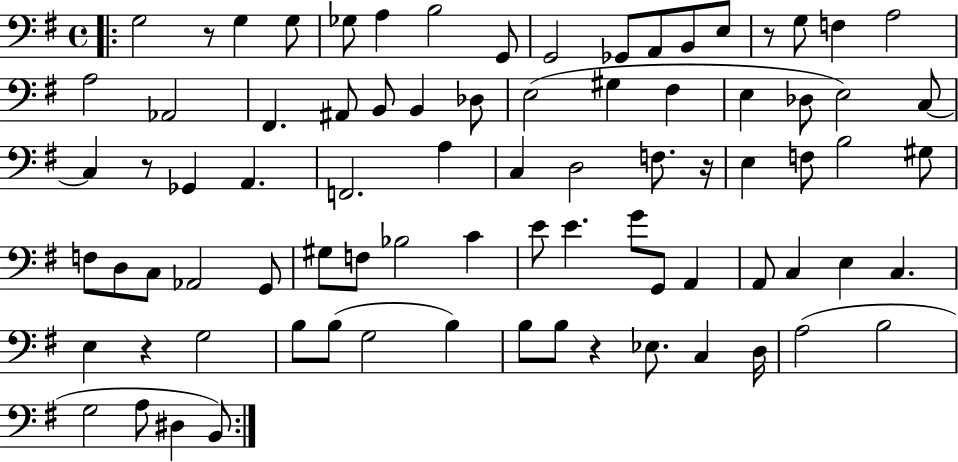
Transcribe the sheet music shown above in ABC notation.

X:1
T:
M:C
L:1/8
K:G clef=bass
|: G,4 z G,2 G, | _G, A,2 B,4 =G,, | G,,4 _G,, A,, B,, E, | z G, =F,2 A,4 |
A,4 _A,,4 | F,,3 ^A,, B,, B,,2 _D, | (E,4 ^G,2 F,2 | E,2 _D, E,4) C,- |
C,2 z _G,,2 A,,3 | =F,,6 A,2 | C,2 D,4 =F,3/2 z/2 | E,2 =F, B,4 ^G, |
=F, D, C, _A,,4 G,, | ^G, =F, _B,4 C2 | E E3 G G,, A,,2 | A,, C,2 E,2 C,3 |
E,2 z2 G,4 | B, (B, G,4 B,2) | B, B, z2 _E,3/2 C,2 D,/2 | (A,4 B,4 |
G,4 A, ^D,2 B,,) :|